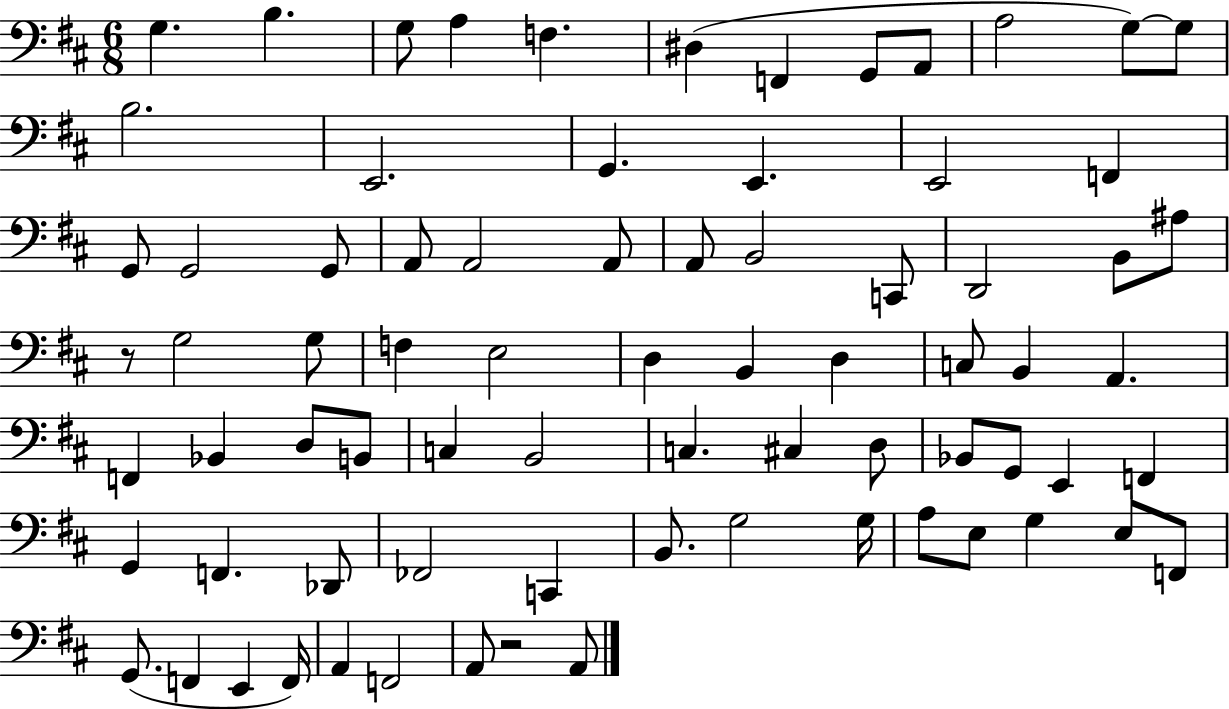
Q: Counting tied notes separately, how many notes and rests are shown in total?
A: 76